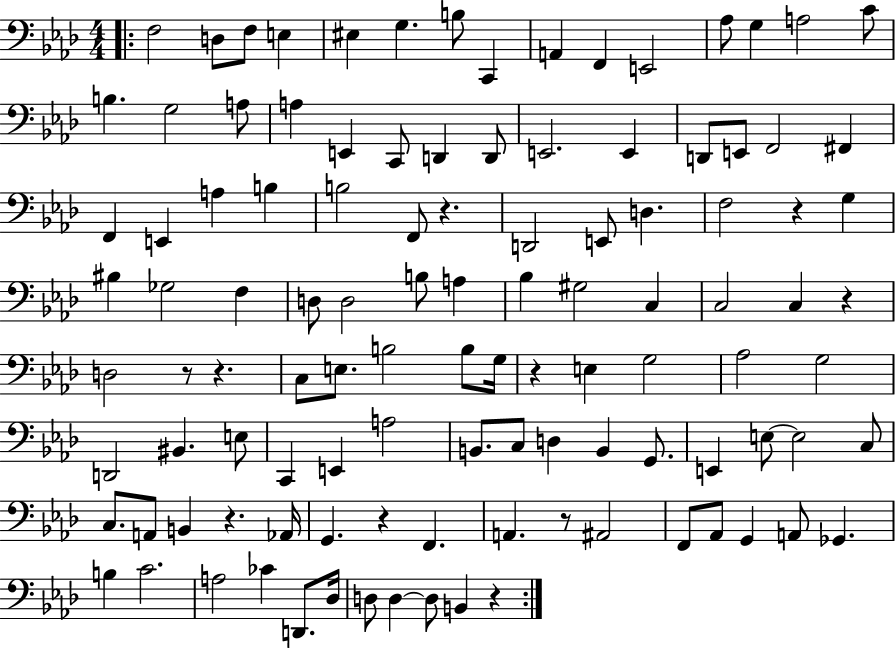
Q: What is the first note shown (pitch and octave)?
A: F3